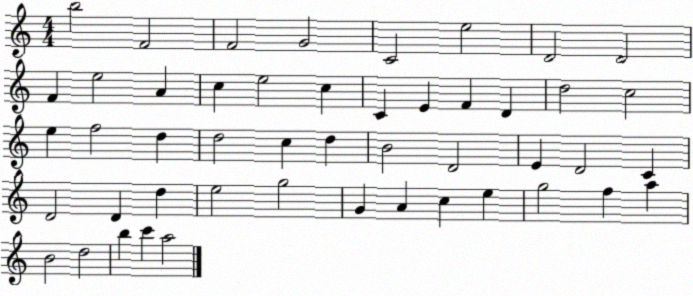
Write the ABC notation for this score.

X:1
T:
M:4/4
L:1/8
K:C
b4 F4 | F4 G4 | C4 e4 | D4 D4 |
F2 e4 A2 | c2 e4 c2 | C2 E2 F2 D2 | d4 c4 |
e2 f4 d2 | d4 c2 d2 | B4 D4 | E2 D4 C2 |
D4 D2 d2 | e4 g4 | G2 A2 c2 e2 | g4 f2 a2 |
B4 d4 | b2 c'2 a4 |]